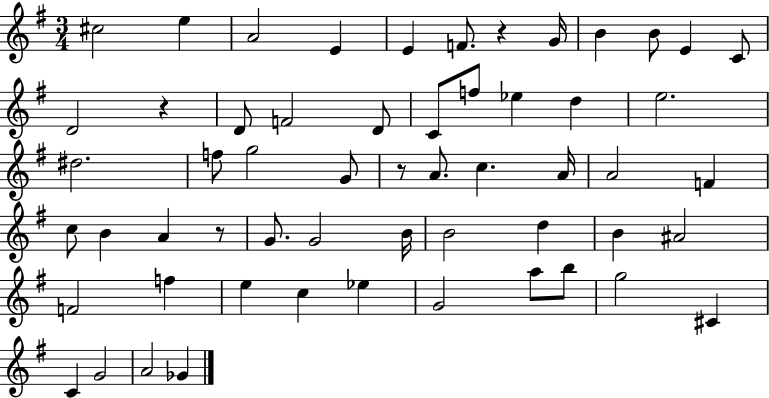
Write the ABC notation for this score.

X:1
T:
M:3/4
L:1/8
K:G
^c4 e2 | A4 E2 | E2 =F3/2 z2 G/2 | B2 B E2 C |
D4 z2 | D =F4 D | C =f _e2 d2 | e6 |
^d6 | =f g4 G | z A3/2 c3 A/2 | A4 =F2 |
c B2 A2 z | G3/2 G4 B/2 | B4 d2 | B2 ^A4 |
=F4 =f2 | e2 c2 _e2 | G4 a b | g4 ^C2 |
C2 G4 | A4 _G2 |]